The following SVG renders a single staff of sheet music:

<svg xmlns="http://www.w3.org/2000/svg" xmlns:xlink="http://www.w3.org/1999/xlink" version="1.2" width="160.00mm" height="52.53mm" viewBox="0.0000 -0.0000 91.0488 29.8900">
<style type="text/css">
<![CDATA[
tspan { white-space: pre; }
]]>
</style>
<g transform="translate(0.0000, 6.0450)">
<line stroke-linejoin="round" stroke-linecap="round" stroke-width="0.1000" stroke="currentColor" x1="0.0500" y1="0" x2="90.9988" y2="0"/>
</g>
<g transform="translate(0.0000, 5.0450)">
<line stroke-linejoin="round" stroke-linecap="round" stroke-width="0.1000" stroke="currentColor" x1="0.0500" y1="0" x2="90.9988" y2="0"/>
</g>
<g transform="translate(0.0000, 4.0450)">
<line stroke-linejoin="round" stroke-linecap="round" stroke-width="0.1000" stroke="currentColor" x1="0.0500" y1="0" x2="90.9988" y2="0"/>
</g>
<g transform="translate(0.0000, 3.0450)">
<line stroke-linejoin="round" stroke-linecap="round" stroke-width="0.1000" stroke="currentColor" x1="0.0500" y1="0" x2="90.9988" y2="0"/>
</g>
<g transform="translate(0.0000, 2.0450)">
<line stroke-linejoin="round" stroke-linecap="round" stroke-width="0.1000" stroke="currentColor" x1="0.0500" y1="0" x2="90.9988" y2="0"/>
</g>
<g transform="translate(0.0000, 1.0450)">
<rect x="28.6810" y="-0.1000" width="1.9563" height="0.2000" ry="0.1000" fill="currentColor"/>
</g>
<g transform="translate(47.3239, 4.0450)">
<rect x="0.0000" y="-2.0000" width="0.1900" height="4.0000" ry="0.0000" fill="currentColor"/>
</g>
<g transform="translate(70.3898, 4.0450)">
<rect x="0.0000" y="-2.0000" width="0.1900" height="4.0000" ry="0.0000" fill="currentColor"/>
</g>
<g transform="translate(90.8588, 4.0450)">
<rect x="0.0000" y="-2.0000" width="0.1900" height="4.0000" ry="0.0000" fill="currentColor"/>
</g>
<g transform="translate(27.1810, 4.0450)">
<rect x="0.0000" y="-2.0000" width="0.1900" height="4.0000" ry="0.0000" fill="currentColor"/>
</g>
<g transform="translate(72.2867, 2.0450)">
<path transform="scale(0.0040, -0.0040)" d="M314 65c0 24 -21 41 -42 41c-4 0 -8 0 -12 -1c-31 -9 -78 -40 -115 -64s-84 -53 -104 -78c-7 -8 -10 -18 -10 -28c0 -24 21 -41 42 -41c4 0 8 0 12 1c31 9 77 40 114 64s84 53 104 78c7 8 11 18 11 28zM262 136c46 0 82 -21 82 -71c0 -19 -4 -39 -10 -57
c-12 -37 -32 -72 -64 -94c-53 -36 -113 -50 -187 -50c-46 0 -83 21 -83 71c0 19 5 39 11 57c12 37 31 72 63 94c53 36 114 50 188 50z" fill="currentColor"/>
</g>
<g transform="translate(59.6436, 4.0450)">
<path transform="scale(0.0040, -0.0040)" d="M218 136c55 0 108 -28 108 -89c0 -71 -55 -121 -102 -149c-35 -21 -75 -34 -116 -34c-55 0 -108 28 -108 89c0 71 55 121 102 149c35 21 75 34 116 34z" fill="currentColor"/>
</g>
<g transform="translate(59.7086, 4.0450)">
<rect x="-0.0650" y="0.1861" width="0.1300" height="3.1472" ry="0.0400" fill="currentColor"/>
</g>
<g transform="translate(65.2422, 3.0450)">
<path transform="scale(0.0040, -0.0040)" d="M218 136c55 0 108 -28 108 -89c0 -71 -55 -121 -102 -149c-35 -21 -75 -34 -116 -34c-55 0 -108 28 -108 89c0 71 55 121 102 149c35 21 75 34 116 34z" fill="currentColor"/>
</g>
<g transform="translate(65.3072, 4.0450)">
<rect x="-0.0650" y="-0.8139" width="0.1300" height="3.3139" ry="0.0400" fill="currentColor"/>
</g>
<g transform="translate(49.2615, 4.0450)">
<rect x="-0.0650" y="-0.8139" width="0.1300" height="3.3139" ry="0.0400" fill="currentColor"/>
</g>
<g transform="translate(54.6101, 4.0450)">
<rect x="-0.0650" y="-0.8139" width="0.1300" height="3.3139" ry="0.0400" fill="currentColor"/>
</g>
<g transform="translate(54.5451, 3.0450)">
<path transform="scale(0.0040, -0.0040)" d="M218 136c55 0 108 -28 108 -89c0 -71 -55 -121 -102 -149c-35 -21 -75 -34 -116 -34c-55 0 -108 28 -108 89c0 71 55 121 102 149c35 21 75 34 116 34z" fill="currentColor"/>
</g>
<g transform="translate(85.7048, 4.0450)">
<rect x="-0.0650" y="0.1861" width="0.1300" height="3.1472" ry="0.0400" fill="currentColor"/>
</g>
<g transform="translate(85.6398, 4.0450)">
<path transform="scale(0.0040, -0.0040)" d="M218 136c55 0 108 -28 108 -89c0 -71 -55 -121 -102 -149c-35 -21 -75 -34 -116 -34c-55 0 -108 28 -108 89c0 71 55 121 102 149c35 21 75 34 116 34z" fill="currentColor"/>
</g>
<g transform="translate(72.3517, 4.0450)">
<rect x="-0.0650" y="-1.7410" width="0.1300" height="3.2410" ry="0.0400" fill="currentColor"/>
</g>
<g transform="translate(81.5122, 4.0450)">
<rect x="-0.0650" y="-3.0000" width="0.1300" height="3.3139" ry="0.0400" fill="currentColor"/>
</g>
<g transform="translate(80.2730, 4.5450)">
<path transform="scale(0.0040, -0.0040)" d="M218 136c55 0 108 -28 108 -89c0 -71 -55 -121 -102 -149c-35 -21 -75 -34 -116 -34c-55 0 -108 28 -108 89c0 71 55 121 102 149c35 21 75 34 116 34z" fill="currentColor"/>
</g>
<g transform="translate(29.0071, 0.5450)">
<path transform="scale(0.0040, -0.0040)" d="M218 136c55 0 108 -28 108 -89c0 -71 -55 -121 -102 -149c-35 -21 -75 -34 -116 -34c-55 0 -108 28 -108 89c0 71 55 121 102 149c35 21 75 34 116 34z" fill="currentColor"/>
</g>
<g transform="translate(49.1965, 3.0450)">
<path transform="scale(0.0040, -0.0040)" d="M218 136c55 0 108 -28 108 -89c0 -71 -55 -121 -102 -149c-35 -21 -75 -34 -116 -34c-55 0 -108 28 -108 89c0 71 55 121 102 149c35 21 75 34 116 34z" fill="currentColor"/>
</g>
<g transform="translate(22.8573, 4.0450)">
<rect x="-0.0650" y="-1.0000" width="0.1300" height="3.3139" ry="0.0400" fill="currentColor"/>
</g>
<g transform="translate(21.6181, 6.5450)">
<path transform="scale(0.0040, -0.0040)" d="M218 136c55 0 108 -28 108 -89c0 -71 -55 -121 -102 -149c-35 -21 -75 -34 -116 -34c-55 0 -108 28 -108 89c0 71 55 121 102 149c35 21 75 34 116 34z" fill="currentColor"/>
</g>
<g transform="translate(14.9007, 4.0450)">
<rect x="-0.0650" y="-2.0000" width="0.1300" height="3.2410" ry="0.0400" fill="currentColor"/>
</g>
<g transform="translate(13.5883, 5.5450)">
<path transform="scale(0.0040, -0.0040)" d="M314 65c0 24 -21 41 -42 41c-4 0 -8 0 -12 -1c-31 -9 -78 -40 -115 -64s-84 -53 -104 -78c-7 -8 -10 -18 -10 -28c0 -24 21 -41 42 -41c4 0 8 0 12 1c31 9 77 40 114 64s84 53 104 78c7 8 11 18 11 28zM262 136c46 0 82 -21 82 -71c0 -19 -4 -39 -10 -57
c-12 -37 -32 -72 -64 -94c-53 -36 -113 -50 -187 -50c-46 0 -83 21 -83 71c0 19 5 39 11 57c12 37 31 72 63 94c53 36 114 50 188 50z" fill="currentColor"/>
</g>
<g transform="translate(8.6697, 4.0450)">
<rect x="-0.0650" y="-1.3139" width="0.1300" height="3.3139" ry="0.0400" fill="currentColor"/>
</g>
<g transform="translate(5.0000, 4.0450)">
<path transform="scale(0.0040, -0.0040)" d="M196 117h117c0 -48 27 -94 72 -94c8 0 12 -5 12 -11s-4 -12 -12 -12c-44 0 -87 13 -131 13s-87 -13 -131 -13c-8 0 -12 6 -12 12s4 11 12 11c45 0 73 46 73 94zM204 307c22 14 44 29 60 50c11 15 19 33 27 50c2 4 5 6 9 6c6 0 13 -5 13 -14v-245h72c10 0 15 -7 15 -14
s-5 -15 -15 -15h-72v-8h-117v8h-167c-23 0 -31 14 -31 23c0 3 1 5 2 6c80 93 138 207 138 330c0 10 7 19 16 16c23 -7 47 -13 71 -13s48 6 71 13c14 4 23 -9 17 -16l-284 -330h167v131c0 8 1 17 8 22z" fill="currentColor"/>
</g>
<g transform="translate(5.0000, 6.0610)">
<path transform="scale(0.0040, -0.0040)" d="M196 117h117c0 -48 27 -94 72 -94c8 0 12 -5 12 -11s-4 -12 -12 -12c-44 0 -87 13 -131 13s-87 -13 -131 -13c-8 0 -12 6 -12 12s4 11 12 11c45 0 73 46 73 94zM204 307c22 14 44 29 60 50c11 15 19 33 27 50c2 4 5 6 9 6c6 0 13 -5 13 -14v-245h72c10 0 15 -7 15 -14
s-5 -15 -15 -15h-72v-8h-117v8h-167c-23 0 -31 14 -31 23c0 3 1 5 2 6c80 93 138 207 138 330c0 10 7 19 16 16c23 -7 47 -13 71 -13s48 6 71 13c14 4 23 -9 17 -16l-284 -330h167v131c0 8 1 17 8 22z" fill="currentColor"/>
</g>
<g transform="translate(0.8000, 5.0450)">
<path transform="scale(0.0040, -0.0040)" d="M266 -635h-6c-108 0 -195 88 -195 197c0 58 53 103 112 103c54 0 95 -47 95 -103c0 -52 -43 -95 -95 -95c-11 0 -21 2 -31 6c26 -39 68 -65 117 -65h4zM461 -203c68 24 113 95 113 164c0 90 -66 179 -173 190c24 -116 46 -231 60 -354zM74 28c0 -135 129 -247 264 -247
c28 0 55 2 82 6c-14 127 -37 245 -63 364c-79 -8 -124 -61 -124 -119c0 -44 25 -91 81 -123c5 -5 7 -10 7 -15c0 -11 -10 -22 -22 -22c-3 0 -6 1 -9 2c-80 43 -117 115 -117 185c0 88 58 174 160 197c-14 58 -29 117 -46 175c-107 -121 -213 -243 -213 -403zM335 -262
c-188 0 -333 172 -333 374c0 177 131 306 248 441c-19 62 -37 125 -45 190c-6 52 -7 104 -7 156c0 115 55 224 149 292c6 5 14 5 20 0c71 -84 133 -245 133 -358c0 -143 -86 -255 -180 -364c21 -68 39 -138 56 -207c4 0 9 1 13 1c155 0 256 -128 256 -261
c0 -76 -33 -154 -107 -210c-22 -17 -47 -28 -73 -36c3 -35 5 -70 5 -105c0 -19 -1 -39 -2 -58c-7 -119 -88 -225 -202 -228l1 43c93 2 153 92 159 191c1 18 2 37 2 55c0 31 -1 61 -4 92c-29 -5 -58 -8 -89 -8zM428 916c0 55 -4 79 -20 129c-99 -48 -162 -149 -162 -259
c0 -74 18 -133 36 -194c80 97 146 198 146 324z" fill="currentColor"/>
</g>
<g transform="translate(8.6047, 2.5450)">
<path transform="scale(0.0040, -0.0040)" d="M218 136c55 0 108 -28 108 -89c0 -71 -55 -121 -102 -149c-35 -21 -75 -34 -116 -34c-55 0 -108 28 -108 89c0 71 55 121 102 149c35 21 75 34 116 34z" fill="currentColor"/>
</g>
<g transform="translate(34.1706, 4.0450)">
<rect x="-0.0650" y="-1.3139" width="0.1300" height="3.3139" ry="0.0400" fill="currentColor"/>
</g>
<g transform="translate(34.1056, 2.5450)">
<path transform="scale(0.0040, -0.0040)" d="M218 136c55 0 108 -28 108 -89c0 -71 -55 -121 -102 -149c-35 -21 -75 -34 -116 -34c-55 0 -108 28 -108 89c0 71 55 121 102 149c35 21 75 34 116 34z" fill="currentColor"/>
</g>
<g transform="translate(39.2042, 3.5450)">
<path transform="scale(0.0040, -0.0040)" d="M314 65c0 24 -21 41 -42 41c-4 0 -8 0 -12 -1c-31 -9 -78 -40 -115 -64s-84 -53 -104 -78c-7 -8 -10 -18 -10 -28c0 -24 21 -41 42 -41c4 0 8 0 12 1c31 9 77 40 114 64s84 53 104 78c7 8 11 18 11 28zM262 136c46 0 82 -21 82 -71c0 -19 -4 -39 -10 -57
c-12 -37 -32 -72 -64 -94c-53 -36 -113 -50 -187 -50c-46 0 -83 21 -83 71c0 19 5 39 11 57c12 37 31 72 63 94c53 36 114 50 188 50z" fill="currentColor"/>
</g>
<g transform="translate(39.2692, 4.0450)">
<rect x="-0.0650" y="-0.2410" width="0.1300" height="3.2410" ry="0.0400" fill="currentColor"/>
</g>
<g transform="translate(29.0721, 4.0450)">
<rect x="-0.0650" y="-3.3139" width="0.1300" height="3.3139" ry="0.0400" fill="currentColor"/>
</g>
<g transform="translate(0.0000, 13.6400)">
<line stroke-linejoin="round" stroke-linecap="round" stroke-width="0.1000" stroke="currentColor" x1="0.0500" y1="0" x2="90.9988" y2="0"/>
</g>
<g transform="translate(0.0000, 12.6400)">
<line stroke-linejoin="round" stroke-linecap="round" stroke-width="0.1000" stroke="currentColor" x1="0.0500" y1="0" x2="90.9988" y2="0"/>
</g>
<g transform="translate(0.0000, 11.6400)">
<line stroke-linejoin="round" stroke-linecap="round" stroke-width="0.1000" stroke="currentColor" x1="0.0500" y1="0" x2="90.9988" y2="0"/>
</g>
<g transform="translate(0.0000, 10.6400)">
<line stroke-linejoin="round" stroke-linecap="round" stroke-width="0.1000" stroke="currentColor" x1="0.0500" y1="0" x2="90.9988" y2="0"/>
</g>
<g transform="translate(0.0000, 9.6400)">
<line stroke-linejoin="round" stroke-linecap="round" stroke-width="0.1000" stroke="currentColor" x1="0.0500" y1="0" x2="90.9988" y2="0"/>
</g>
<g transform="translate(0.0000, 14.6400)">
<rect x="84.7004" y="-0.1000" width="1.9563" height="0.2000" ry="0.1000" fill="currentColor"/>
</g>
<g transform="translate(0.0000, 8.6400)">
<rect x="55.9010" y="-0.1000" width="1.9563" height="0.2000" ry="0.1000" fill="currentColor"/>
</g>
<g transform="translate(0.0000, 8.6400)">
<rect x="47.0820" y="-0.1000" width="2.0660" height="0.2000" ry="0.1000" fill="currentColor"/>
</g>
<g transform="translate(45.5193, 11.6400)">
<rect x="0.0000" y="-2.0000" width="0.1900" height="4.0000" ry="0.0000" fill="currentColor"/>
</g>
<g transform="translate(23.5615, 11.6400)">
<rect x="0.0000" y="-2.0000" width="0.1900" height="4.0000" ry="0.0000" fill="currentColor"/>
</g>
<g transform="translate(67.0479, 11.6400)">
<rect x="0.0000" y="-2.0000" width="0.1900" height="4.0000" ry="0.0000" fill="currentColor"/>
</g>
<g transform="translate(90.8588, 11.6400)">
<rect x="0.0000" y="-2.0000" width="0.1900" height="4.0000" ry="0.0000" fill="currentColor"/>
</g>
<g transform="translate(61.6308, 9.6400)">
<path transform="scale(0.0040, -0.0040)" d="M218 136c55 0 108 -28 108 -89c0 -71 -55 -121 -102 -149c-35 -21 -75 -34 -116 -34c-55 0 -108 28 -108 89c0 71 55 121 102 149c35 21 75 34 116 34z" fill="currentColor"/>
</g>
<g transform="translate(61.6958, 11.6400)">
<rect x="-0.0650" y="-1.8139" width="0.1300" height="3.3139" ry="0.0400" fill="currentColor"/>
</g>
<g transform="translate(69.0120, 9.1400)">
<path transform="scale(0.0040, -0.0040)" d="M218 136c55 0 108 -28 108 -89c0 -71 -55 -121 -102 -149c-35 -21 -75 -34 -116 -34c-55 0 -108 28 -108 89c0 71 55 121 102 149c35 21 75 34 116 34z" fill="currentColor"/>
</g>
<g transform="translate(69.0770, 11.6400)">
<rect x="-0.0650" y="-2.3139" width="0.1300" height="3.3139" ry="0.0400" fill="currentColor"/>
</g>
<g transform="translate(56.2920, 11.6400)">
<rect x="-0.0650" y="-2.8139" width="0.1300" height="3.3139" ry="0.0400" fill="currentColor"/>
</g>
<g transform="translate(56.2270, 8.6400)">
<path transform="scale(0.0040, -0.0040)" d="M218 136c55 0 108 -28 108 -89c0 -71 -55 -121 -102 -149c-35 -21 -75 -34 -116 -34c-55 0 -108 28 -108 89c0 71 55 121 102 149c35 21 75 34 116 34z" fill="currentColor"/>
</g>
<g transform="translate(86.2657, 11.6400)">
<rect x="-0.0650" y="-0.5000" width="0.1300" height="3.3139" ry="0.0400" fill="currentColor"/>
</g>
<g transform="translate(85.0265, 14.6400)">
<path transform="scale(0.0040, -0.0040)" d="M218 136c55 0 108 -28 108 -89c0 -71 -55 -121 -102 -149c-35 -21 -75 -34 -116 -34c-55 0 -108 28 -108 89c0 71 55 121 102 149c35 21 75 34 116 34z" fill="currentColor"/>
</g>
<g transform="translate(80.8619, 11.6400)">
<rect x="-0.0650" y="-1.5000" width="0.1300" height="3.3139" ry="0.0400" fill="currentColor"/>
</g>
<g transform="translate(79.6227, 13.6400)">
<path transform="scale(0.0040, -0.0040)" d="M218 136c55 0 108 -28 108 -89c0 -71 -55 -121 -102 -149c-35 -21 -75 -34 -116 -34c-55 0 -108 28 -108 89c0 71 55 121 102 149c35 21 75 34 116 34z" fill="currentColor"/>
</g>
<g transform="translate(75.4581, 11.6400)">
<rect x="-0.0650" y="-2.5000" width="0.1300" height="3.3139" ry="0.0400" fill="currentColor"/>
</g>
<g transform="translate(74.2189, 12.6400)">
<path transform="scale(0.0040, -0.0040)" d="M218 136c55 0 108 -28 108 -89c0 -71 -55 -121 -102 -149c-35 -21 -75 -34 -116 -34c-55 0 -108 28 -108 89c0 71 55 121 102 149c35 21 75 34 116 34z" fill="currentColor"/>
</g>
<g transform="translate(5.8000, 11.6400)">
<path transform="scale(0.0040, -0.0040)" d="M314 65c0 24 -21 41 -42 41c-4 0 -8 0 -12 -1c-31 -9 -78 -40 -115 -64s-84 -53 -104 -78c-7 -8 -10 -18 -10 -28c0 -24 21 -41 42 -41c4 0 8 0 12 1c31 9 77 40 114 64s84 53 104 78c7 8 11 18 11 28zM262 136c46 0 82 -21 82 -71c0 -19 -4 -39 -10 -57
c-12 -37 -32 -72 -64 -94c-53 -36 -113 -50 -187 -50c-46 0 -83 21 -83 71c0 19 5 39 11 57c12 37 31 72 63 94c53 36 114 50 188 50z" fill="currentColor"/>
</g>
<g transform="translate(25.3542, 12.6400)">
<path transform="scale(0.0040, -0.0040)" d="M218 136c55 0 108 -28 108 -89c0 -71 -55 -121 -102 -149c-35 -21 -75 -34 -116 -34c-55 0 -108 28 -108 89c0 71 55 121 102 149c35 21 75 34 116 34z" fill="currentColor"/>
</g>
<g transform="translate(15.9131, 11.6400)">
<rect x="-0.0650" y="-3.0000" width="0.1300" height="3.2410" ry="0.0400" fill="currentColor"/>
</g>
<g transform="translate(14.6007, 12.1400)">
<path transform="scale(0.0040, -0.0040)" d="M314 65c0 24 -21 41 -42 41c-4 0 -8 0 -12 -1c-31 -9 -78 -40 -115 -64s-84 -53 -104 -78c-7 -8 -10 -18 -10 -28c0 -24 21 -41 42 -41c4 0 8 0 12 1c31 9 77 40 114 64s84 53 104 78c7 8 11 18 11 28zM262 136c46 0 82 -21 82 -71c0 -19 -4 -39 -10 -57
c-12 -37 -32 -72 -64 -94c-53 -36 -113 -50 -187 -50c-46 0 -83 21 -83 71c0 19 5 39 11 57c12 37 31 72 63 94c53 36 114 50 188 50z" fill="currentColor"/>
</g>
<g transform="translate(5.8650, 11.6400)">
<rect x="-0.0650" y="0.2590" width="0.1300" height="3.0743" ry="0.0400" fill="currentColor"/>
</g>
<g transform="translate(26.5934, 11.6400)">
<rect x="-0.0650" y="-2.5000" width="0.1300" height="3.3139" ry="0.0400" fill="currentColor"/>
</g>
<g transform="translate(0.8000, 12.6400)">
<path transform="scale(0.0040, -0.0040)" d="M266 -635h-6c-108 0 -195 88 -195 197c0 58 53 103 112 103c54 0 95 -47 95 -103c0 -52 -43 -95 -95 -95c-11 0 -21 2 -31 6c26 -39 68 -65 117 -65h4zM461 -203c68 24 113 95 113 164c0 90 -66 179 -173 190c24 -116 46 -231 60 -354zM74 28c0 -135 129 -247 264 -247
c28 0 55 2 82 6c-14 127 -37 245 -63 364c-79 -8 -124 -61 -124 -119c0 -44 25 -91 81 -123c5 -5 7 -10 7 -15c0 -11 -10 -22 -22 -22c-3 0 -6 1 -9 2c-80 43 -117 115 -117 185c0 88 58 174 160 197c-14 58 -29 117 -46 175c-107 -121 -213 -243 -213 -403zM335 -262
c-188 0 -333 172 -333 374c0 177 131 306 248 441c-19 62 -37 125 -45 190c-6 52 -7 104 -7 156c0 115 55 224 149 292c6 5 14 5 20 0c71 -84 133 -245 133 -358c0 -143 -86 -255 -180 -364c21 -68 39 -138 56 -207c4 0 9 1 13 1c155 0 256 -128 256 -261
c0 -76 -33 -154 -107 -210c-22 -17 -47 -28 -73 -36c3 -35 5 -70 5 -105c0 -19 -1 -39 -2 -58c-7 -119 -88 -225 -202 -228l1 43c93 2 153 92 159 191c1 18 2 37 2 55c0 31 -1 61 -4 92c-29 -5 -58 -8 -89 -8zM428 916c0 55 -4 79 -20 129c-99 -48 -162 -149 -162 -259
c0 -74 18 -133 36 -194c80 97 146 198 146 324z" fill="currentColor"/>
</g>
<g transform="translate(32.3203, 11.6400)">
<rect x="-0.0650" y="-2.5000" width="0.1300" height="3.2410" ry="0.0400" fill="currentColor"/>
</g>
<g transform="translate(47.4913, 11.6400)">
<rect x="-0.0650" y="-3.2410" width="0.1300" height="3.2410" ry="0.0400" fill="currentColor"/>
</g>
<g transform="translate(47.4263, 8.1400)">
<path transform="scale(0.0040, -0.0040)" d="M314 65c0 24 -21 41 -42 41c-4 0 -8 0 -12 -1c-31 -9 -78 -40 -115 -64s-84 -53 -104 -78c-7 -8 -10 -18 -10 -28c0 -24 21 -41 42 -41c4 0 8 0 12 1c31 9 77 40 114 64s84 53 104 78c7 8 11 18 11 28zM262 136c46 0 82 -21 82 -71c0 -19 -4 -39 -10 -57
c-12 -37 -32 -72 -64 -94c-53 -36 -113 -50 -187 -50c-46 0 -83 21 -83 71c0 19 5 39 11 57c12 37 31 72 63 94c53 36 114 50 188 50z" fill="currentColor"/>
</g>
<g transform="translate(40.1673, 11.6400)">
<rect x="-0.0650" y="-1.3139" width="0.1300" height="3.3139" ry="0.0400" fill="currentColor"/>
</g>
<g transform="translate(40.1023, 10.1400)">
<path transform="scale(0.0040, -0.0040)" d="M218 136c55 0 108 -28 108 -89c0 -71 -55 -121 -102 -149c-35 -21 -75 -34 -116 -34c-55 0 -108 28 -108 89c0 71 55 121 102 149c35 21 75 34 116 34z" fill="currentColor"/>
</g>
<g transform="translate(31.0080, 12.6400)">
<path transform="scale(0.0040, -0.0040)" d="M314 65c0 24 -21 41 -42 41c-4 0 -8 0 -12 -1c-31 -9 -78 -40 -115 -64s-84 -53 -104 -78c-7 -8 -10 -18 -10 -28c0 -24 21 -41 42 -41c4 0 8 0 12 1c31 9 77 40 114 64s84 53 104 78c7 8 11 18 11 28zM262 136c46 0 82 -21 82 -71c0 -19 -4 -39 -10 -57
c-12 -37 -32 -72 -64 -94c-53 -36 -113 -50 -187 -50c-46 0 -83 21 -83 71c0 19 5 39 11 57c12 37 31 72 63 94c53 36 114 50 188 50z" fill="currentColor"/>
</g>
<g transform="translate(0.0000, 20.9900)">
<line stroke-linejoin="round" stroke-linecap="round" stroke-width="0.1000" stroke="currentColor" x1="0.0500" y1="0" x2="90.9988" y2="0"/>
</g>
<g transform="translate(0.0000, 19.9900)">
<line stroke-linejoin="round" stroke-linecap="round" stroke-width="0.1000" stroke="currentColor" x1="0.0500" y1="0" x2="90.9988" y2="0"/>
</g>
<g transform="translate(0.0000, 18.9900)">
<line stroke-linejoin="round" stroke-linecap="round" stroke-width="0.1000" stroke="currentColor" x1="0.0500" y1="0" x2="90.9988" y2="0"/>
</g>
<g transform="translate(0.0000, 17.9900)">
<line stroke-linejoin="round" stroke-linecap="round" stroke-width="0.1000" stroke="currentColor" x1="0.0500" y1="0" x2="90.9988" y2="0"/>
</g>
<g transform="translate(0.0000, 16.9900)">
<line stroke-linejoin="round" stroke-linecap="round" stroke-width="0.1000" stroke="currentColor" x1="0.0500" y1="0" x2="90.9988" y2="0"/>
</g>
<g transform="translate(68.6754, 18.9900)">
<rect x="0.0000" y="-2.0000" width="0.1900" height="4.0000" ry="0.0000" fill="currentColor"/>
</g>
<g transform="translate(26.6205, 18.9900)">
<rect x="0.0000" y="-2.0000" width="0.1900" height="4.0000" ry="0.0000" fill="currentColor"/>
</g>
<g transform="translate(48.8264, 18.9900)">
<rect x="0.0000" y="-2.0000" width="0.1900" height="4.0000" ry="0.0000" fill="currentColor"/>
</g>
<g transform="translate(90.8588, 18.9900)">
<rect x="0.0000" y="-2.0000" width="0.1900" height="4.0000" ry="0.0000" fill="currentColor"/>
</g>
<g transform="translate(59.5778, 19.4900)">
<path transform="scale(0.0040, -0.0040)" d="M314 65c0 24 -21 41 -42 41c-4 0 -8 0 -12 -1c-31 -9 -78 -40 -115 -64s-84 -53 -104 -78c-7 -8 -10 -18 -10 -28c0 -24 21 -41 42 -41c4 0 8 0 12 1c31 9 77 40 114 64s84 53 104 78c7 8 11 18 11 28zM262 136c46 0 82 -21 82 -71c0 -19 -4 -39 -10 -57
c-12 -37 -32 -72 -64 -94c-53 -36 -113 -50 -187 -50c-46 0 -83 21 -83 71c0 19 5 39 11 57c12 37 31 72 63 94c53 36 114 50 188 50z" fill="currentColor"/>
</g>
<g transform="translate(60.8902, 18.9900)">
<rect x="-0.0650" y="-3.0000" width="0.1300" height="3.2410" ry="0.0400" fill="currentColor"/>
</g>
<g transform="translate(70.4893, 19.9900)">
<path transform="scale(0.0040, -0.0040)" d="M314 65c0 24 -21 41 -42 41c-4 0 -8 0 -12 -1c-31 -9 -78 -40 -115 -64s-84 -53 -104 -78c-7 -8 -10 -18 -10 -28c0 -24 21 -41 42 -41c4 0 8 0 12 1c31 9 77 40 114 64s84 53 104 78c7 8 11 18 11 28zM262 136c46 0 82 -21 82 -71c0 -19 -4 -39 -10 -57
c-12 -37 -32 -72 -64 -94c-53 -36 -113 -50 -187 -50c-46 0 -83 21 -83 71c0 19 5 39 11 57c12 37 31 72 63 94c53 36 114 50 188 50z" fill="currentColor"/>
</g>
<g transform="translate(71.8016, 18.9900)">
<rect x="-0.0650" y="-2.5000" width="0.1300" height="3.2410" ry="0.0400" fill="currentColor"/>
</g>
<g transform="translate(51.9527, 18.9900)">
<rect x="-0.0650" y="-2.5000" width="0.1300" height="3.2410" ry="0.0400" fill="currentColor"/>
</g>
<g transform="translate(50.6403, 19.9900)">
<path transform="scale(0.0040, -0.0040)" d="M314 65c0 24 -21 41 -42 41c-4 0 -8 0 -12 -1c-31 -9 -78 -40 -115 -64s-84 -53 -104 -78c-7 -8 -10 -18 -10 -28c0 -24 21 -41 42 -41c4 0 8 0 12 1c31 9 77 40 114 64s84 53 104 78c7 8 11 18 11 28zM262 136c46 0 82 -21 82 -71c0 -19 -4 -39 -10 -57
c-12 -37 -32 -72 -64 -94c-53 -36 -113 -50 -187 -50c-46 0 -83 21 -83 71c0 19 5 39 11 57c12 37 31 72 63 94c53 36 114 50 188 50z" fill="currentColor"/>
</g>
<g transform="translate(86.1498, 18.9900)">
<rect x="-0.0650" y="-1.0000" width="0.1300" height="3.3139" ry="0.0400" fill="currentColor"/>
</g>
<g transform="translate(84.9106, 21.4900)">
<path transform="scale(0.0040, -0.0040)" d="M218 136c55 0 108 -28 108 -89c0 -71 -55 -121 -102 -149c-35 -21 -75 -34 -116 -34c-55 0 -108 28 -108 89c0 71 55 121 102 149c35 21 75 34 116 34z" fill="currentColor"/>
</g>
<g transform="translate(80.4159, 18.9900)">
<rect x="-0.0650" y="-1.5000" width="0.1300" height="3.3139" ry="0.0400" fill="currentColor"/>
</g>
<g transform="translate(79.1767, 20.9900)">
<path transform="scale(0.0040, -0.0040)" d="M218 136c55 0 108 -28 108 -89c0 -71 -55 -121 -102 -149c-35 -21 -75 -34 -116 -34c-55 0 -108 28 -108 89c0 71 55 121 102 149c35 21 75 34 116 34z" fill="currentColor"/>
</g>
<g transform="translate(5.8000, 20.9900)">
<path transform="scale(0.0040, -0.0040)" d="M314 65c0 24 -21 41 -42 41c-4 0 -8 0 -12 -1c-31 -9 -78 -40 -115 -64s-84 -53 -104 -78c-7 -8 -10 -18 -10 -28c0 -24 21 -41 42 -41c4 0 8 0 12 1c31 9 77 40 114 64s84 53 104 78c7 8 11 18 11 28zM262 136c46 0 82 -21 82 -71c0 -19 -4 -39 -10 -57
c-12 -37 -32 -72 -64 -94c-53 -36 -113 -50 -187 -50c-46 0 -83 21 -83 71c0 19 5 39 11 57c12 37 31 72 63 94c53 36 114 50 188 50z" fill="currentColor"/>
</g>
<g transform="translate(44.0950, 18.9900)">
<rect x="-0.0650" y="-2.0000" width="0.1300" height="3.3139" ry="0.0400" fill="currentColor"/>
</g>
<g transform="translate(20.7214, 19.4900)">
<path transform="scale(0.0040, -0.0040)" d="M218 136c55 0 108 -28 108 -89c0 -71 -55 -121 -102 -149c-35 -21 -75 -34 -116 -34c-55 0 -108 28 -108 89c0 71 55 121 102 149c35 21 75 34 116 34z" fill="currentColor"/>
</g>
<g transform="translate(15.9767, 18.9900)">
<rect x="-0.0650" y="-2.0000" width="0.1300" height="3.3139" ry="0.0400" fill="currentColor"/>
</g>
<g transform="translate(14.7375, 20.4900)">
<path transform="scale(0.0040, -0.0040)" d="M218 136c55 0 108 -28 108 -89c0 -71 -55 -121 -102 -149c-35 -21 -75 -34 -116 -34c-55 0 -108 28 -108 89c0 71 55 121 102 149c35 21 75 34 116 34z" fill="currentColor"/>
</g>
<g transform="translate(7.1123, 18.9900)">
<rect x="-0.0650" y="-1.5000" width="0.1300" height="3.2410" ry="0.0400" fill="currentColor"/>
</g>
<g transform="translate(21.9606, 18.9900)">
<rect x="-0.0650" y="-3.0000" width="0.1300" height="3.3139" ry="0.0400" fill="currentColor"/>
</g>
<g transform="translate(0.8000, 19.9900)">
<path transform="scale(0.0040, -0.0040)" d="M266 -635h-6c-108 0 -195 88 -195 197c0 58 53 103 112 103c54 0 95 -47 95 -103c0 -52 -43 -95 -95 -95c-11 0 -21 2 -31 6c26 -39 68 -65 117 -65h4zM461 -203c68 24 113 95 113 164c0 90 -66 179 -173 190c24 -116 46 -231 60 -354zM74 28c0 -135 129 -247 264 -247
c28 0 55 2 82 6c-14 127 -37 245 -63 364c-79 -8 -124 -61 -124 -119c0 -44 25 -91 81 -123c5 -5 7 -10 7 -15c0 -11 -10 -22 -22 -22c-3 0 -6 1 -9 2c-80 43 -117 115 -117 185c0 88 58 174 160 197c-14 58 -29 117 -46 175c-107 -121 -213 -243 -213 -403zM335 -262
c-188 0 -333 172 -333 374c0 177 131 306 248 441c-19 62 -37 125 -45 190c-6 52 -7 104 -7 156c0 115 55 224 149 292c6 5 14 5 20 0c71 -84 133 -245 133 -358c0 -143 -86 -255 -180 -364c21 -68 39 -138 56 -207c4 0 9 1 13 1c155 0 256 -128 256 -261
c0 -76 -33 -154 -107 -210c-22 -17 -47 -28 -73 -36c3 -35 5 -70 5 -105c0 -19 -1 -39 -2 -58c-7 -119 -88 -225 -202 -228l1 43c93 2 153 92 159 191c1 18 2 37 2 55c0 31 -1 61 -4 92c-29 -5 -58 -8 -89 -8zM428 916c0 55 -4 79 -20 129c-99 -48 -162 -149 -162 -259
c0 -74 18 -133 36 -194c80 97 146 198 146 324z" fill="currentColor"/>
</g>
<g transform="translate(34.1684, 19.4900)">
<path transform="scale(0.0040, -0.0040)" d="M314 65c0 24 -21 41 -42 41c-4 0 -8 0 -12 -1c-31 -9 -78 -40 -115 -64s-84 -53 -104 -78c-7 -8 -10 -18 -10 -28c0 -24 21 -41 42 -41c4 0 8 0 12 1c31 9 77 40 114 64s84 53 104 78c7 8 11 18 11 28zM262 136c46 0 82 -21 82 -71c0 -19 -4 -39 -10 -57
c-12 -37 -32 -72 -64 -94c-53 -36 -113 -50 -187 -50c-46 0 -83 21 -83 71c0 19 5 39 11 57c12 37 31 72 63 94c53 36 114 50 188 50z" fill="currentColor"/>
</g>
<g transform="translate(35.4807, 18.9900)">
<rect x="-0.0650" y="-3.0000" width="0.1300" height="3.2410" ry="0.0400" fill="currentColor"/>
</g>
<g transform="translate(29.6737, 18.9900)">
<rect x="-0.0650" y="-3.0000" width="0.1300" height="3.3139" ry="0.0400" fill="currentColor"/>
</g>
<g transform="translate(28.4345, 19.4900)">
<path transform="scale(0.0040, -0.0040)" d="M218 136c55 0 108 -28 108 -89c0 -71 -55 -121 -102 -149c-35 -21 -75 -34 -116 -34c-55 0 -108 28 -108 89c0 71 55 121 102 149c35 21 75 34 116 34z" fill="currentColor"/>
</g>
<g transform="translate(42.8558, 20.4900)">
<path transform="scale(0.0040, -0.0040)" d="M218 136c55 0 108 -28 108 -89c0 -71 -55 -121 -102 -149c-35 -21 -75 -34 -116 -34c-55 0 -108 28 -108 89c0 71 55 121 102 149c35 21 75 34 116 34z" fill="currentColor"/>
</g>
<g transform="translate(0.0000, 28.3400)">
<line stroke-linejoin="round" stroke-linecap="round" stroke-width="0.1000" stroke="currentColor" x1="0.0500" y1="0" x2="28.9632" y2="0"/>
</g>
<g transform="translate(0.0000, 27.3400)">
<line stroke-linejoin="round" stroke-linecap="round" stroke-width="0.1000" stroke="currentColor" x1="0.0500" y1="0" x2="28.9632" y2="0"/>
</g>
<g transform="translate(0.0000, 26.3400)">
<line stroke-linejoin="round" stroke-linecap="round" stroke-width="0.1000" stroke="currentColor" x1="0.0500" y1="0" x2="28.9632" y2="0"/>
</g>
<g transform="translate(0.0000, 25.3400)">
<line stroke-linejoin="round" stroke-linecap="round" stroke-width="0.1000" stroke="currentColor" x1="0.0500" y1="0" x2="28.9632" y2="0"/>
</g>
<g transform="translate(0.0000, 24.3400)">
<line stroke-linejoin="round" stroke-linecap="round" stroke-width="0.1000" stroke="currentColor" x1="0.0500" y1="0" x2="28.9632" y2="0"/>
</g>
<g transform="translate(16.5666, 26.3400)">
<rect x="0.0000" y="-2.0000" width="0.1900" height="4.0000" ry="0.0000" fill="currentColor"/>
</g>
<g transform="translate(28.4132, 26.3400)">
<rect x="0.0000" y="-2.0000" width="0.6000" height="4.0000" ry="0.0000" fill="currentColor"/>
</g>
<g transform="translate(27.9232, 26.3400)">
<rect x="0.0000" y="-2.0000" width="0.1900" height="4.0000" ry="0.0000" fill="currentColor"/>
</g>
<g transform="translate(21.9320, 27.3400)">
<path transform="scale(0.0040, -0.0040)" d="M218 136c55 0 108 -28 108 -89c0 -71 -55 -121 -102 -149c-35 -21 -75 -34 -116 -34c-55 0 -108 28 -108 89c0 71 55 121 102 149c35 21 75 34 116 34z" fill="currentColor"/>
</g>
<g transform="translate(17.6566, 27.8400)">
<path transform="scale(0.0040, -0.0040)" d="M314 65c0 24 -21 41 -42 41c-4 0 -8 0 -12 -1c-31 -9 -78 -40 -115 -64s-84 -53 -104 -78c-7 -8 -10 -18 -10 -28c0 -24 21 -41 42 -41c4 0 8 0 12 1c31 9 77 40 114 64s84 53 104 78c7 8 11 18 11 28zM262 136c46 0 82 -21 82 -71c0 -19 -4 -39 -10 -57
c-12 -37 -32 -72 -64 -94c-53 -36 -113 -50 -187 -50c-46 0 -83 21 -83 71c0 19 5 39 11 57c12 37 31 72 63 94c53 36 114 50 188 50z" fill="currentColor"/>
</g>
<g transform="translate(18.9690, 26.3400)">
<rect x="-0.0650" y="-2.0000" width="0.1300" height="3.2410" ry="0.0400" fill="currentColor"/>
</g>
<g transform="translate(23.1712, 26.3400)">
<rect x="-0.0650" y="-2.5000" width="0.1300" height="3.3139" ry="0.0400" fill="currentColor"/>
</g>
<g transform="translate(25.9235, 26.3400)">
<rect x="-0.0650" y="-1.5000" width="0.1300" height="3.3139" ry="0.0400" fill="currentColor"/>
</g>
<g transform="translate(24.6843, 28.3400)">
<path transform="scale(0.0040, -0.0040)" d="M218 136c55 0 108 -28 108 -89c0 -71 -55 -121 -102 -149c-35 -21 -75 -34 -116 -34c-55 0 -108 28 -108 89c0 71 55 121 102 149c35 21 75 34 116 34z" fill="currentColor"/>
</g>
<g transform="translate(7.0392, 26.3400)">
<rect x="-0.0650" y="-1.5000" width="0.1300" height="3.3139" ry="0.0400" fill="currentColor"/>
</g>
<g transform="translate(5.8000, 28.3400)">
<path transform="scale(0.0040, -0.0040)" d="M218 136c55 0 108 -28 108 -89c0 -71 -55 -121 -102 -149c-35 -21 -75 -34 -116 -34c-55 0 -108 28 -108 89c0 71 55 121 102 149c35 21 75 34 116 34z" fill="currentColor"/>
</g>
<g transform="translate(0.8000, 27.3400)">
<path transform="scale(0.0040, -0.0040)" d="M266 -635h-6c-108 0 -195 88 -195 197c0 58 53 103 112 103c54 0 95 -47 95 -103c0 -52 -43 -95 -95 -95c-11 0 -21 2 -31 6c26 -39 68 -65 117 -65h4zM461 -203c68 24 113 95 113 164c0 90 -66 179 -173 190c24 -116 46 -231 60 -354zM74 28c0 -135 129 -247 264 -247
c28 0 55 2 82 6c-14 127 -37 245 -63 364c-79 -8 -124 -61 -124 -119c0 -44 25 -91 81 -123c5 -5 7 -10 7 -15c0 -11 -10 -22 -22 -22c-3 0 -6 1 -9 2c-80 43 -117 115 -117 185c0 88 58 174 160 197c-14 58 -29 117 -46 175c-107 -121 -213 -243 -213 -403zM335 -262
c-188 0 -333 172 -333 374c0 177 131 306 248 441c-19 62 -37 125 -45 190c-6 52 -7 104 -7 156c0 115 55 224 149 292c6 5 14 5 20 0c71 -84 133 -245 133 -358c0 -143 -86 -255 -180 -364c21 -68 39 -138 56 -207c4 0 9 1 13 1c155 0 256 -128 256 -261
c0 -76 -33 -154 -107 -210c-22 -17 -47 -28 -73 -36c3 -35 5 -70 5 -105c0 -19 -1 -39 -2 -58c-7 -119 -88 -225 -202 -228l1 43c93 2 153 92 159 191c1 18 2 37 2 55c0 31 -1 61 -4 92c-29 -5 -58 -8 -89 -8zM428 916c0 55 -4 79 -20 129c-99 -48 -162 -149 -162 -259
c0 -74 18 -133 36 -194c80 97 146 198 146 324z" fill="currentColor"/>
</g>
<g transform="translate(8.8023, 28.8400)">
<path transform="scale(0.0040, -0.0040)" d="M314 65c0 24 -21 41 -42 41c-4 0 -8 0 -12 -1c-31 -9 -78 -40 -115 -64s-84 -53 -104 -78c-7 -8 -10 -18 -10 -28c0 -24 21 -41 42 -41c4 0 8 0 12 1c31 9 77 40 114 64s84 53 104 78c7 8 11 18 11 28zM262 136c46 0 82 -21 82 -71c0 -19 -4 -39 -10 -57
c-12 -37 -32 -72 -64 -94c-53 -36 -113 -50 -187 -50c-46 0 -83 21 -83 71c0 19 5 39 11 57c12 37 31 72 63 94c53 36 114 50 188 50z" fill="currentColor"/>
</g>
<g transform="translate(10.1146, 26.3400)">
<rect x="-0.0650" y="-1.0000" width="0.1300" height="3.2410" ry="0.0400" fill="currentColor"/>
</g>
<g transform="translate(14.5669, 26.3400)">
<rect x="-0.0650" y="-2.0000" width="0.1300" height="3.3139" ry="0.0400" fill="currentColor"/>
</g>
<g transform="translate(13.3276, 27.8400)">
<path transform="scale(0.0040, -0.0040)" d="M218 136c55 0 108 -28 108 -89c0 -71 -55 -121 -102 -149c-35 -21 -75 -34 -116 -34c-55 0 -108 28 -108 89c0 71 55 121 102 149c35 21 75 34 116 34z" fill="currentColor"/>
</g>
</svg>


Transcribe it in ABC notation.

X:1
T:
M:4/4
L:1/8
K:C
e2 F4 D2 | b2 e2 c4 | d2 d2 B2 d2 | f4 A2 B2 |
B4 A4 | G2 G4 e2 | b4 a2 f2 | g2 G2 E2 C2 |
E4 F2 A2 | A2 A4 F2 | G4 A4 | G4 E2 D2 |
E2 D4 F2 | F4 G2 E2 |]